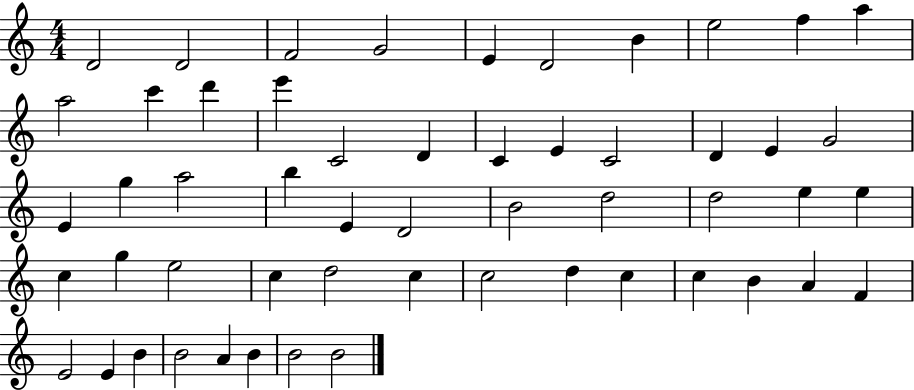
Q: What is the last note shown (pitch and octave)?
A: B4